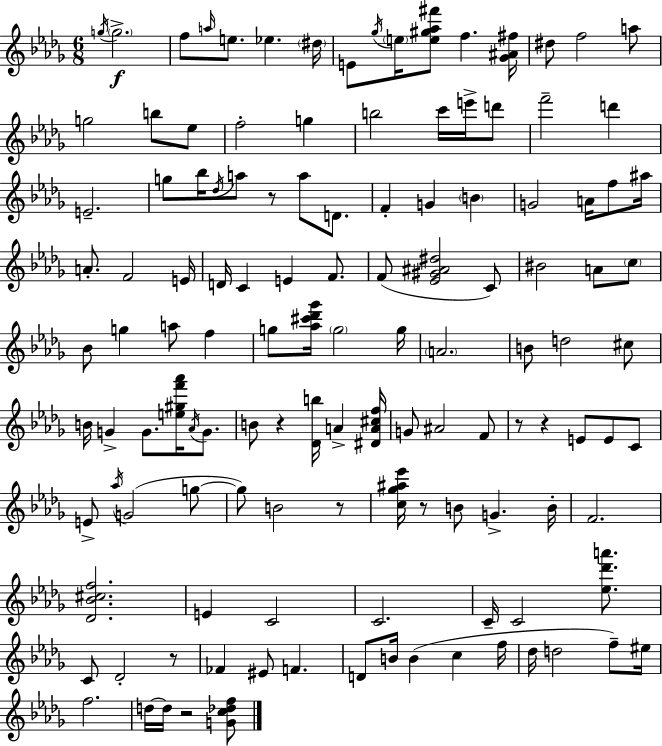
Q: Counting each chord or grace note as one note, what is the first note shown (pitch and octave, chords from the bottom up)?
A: G5